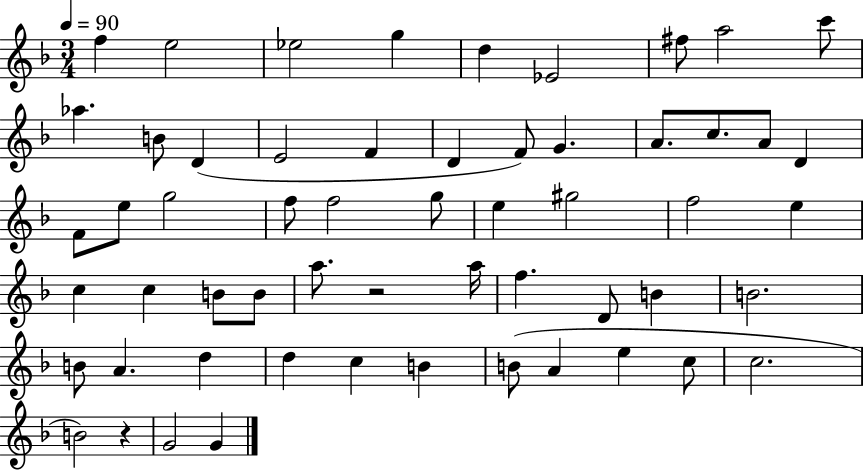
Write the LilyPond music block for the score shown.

{
  \clef treble
  \numericTimeSignature
  \time 3/4
  \key f \major
  \tempo 4 = 90
  f''4 e''2 | ees''2 g''4 | d''4 ees'2 | fis''8 a''2 c'''8 | \break aes''4. b'8 d'4( | e'2 f'4 | d'4 f'8) g'4. | a'8. c''8. a'8 d'4 | \break f'8 e''8 g''2 | f''8 f''2 g''8 | e''4 gis''2 | f''2 e''4 | \break c''4 c''4 b'8 b'8 | a''8. r2 a''16 | f''4. d'8 b'4 | b'2. | \break b'8 a'4. d''4 | d''4 c''4 b'4 | b'8( a'4 e''4 c''8 | c''2. | \break b'2) r4 | g'2 g'4 | \bar "|."
}